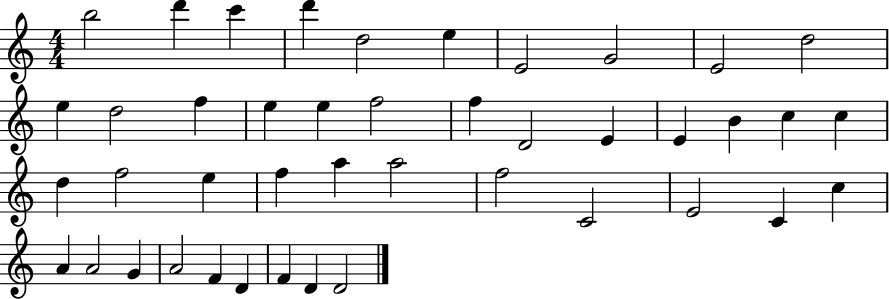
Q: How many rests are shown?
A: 0